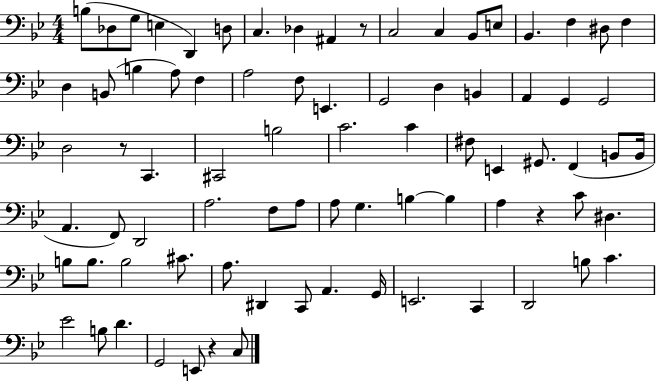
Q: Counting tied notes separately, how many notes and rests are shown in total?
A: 80